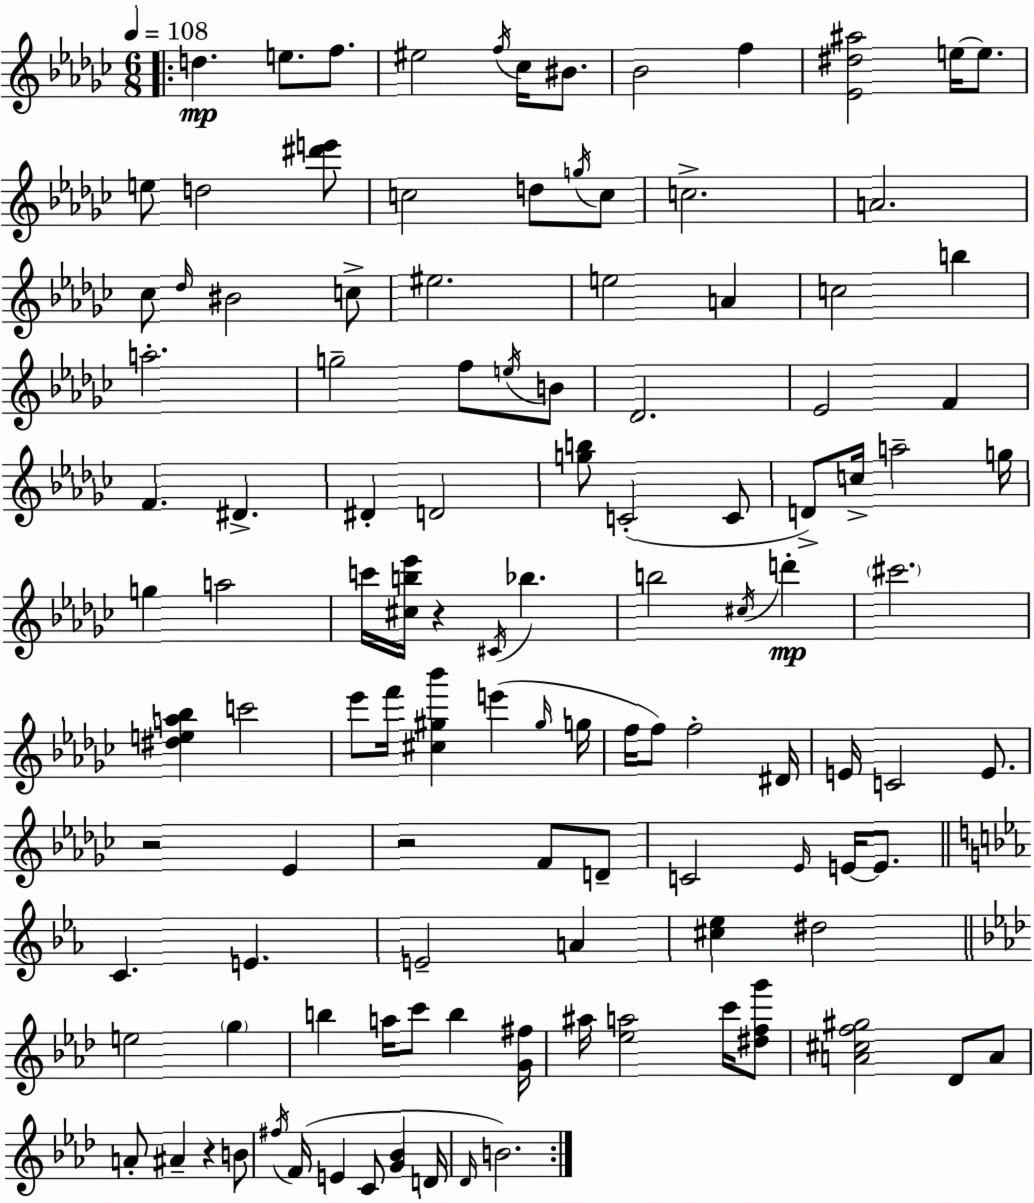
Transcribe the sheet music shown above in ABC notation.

X:1
T:
M:6/8
L:1/8
Q:1/4=108
K:Ebm
|: !mp!=d3 =e3/2 f3/2 | ^e4 {/f/2} c/2 ^B3/2 | B4 f2 | [E^d^a]4 =e/2- =e3/2 |
=e =d4 [^d'=e'] | =c4 =d {/=g/2} =c | !accent!=c6 | =A6 |
c {d/2} ^B4 !accent!=c | ^e6 | =e4 =A2 | =c4 =b2 |
.=a6 | !tenuto!=g4 f {/=e/2} =B | D6 | E4 F2 |
F3 !accent!^D3 | .^D2 =D4 | [=g=b] (.=C4 =C | !accent!=D) !accent!=c/2 !tenuto!=a4 =g/2 |
=g2 =a4 | =c'/2 [^c=be']/2 z2 {/^C/2} _b3 | =b4 {/^c/2} !mp!.=d'2 | ^c'6 |
[^d=e=ab]2 =c'4 | e' f'/2 [^c^gb']2 (=e'2 {^g/2} =g/2 | f/2 f) .f4 ^D/2 | =E/2 =C4 =E3/2 |
z4 E2 | z4 F !tenuto!=D | =C4 {E/2} =E/2- =E3/2 ||
K:Eb
C3 =E3 | !tenuto!=E4 =A2 | [^ce]2 ^d4 ||
K:Ab
=e4 g2 | =b2 =a/2 c' =b2 [G^f]/2 | ^a/2 [e=a]4 c'/2 [^dfg'] | [=A^cf^g]4 D =A |
.=A !tenuto!^A2 z2 =B | {/^f/2} (=F/2 =E2 C [GB]2 =D/2 | {D/2} =B6) :|